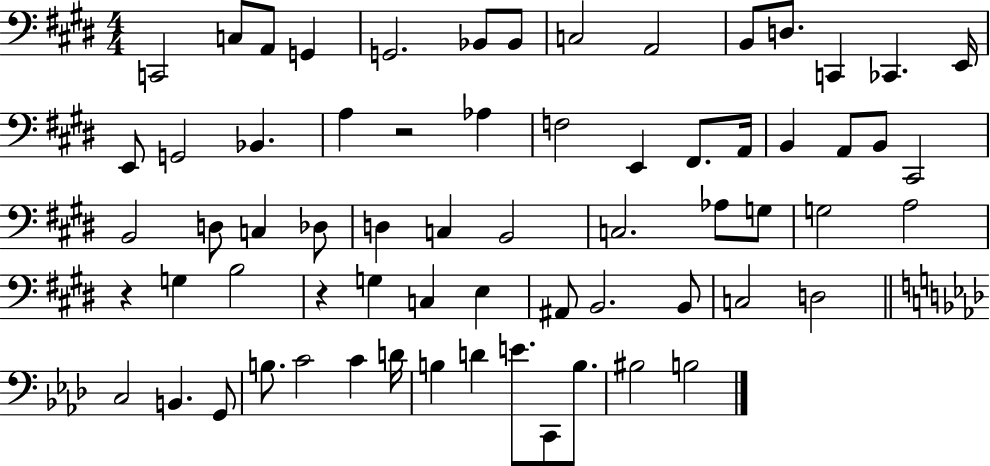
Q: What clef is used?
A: bass